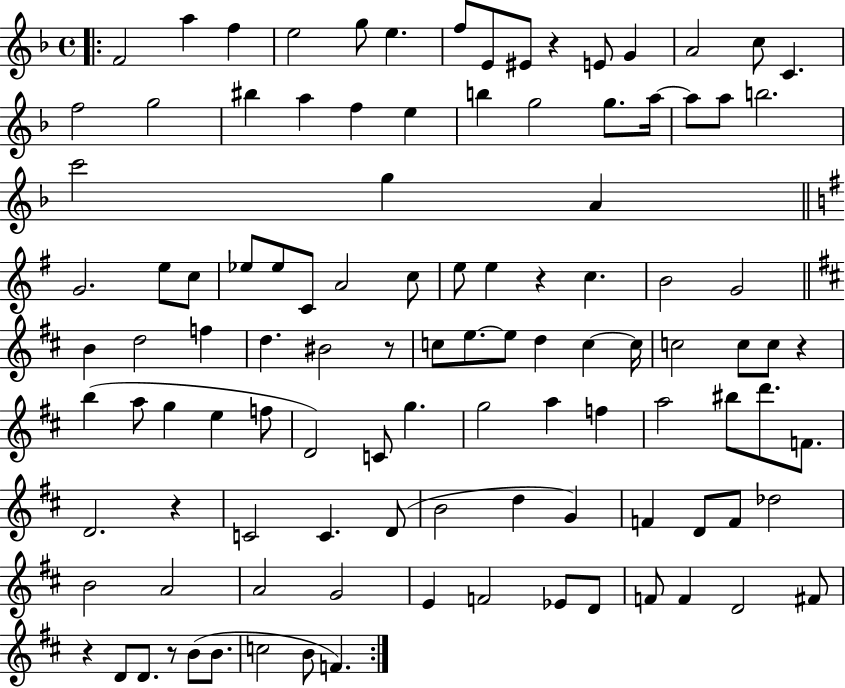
F4/h A5/q F5/q E5/h G5/e E5/q. F5/e E4/e E#4/e R/q E4/e G4/q A4/h C5/e C4/q. F5/h G5/h B#5/q A5/q F5/q E5/q B5/q G5/h G5/e. A5/s A5/e A5/e B5/h. C6/h G5/q A4/q G4/h. E5/e C5/e Eb5/e Eb5/e C4/e A4/h C5/e E5/e E5/q R/q C5/q. B4/h G4/h B4/q D5/h F5/q D5/q. B#4/h R/e C5/e E5/e. E5/e D5/q C5/q C5/s C5/h C5/e C5/e R/q B5/q A5/e G5/q E5/q F5/e D4/h C4/e G5/q. G5/h A5/q F5/q A5/h B#5/e D6/e. F4/e. D4/h. R/q C4/h C4/q. D4/e B4/h D5/q G4/q F4/q D4/e F4/e Db5/h B4/h A4/h A4/h G4/h E4/q F4/h Eb4/e D4/e F4/e F4/q D4/h F#4/e R/q D4/e D4/e. R/e B4/e B4/e. C5/h B4/e F4/q.